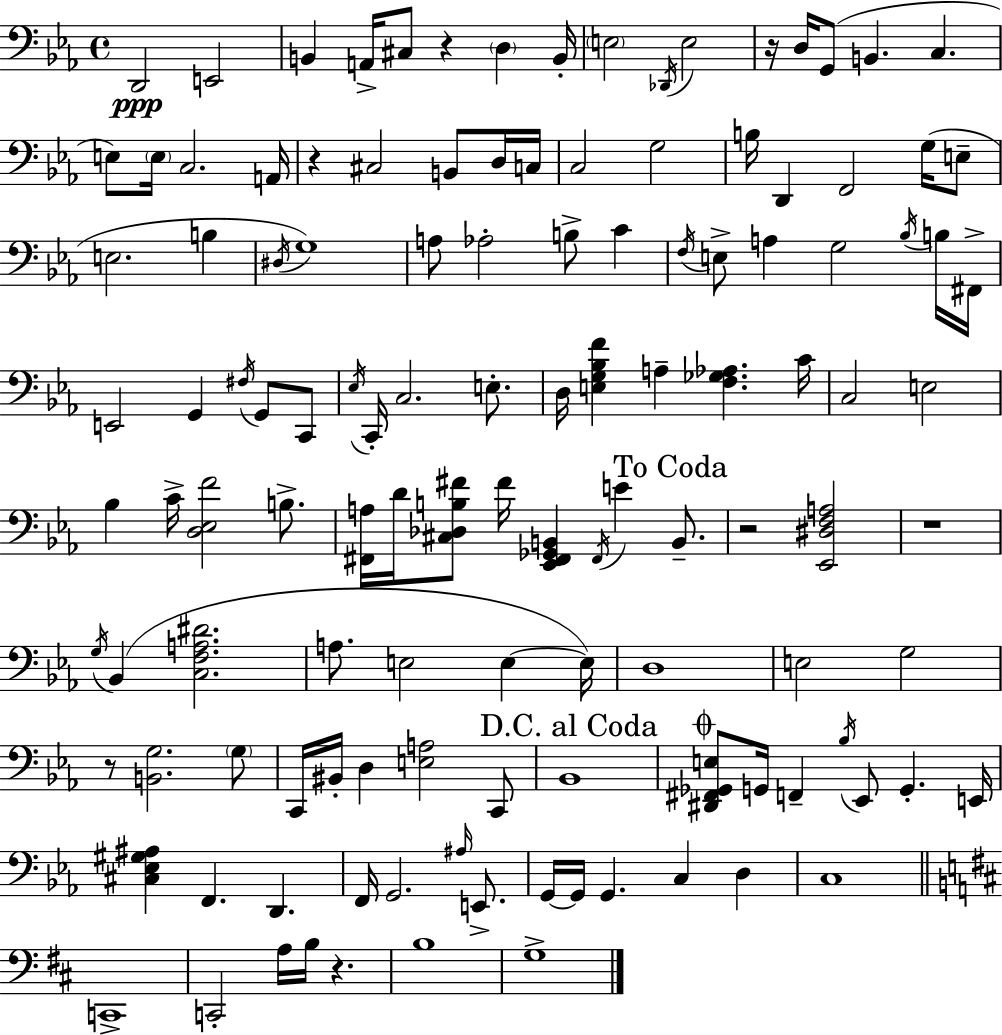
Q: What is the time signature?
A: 4/4